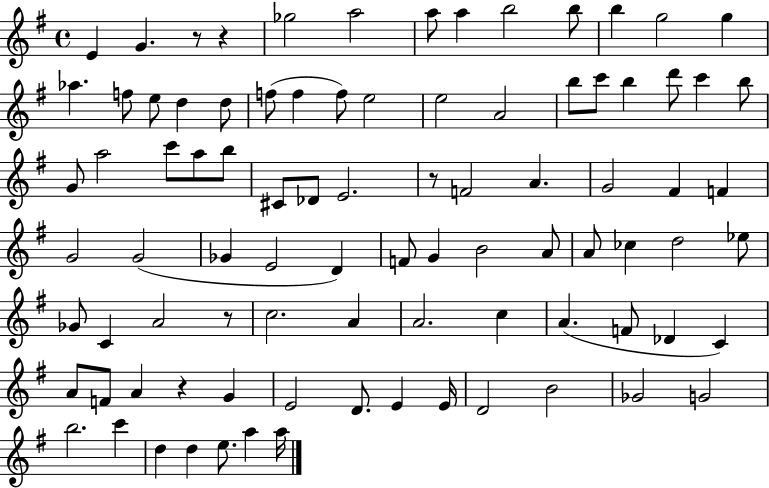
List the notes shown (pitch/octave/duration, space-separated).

E4/q G4/q. R/e R/q Gb5/h A5/h A5/e A5/q B5/h B5/e B5/q G5/h G5/q Ab5/q. F5/e E5/e D5/q D5/e F5/e F5/q F5/e E5/h E5/h A4/h B5/e C6/e B5/q D6/e C6/q B5/e G4/e A5/h C6/e A5/e B5/e C#4/e Db4/e E4/h. R/e F4/h A4/q. G4/h F#4/q F4/q G4/h G4/h Gb4/q E4/h D4/q F4/e G4/q B4/h A4/e A4/e Cb5/q D5/h Eb5/e Gb4/e C4/q A4/h R/e C5/h. A4/q A4/h. C5/q A4/q. F4/e Db4/q C4/q A4/e F4/e A4/q R/q G4/q E4/h D4/e. E4/q E4/s D4/h B4/h Gb4/h G4/h B5/h. C6/q D5/q D5/q E5/e. A5/q A5/s